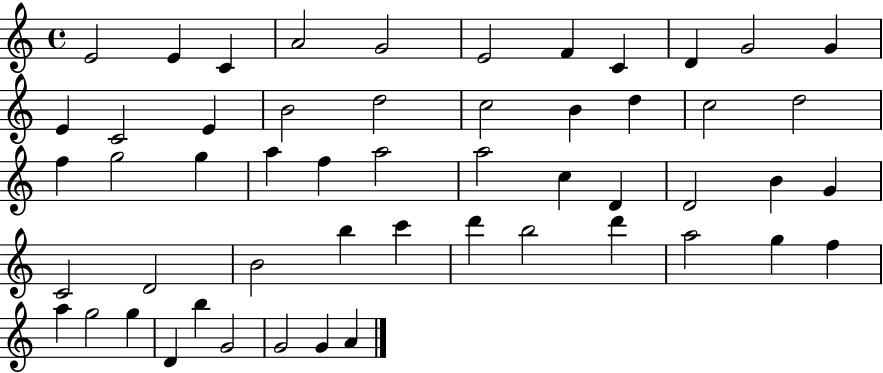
X:1
T:
M:C
L:1/8
K:C
E4 E2 C2 | A4 G4 | E4 F2 C2 | D2 G4 G2 |
E2 C4 E2 | B4 d4 | c4 B2 d2 | c4 d4 |
f2 g4 g2 | a2 f2 a4 | a4 c2 D2 | D4 B2 G2 |
C4 D4 | B4 b2 c'2 | d'2 b4 d'2 | a4 g2 f2 |
a2 g4 g2 | D2 b2 G4 | G4 G2 A2 |]